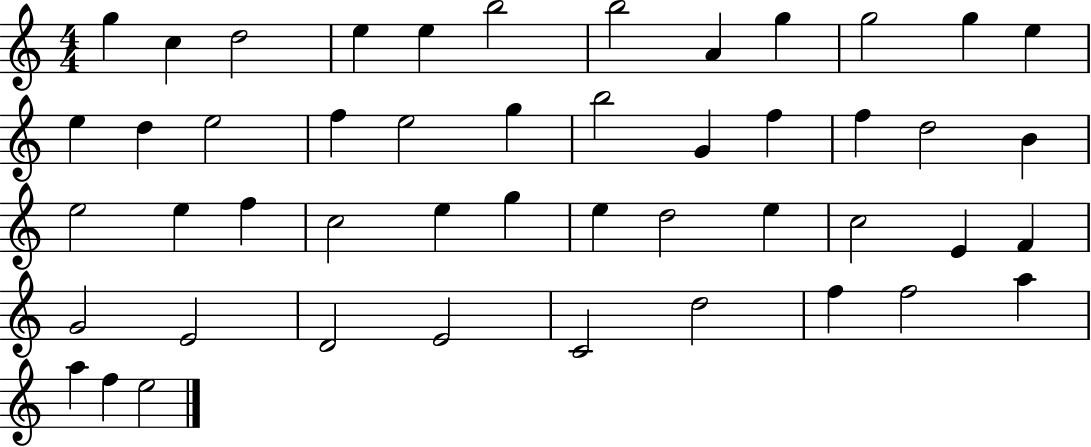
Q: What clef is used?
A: treble